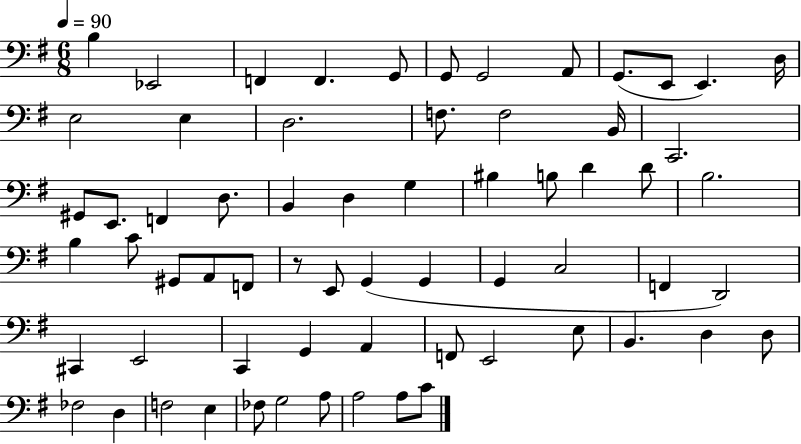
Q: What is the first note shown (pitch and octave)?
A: B3